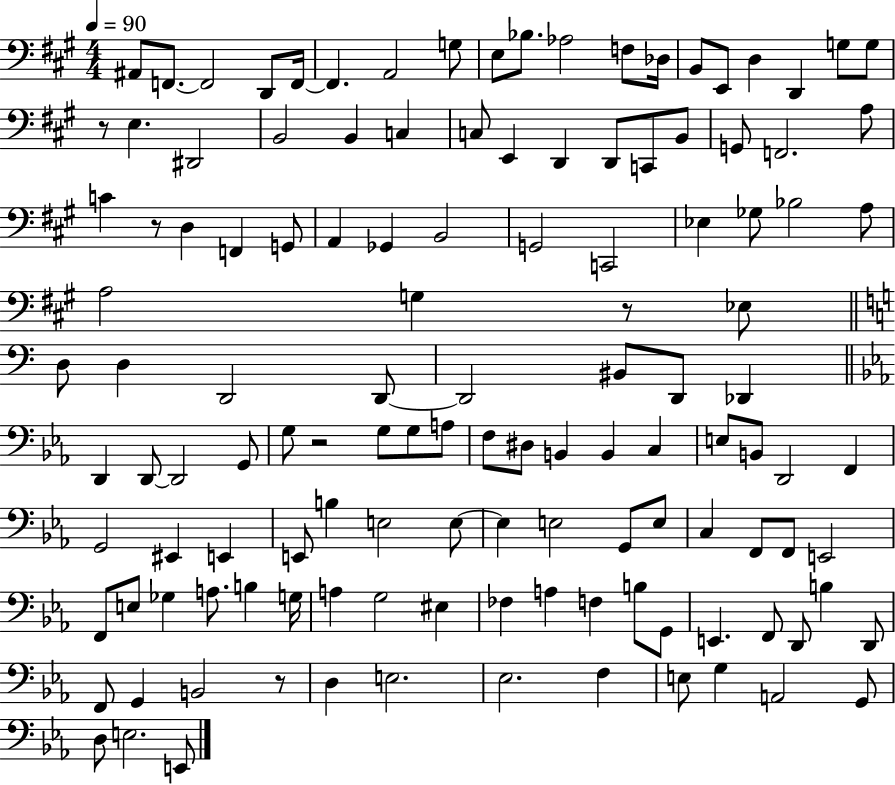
{
  \clef bass
  \numericTimeSignature
  \time 4/4
  \key a \major
  \tempo 4 = 90
  ais,8 f,8.~ f,2 d,8 f,16~ | f,4. a,2 g8 | e8 bes8. aes2 f8 des16 | b,8 e,8 d4 d,4 g8 g8 | \break r8 e4. dis,2 | b,2 b,4 c4 | c8 e,4 d,4 d,8 c,8 b,8 | g,8 f,2. a8 | \break c'4 r8 d4 f,4 g,8 | a,4 ges,4 b,2 | g,2 c,2 | ees4 ges8 bes2 a8 | \break a2 g4 r8 ees8 | \bar "||" \break \key c \major d8 d4 d,2 d,8~ | d,2 bis,8 d,8 des,4 | \bar "||" \break \key ees \major d,4 d,8~ d,2 g,8 | g8 r2 g8 g8 a8 | f8 dis8 b,4 b,4 c4 | e8 b,8 d,2 f,4 | \break g,2 eis,4 e,4 | e,8 b4 e2 e8~ | e4 e2 g,8 e8 | c4 f,8 f,8 e,2 | \break f,8 e8 ges4 a8. b4 g16 | a4 g2 eis4 | fes4 a4 f4 b8 g,8 | e,4. f,8 d,8 b4 d,8 | \break f,8 g,4 b,2 r8 | d4 e2. | ees2. f4 | e8 g4 a,2 g,8 | \break d8 e2. e,8 | \bar "|."
}